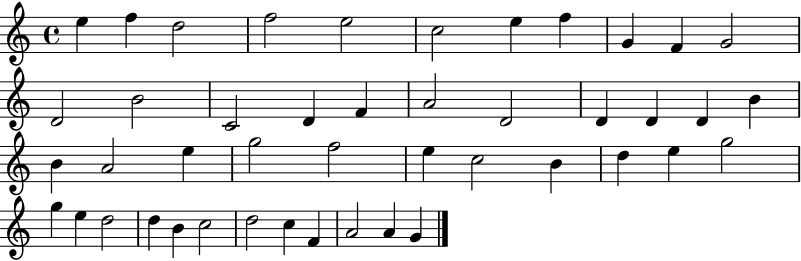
{
  \clef treble
  \time 4/4
  \defaultTimeSignature
  \key c \major
  e''4 f''4 d''2 | f''2 e''2 | c''2 e''4 f''4 | g'4 f'4 g'2 | \break d'2 b'2 | c'2 d'4 f'4 | a'2 d'2 | d'4 d'4 d'4 b'4 | \break b'4 a'2 e''4 | g''2 f''2 | e''4 c''2 b'4 | d''4 e''4 g''2 | \break g''4 e''4 d''2 | d''4 b'4 c''2 | d''2 c''4 f'4 | a'2 a'4 g'4 | \break \bar "|."
}